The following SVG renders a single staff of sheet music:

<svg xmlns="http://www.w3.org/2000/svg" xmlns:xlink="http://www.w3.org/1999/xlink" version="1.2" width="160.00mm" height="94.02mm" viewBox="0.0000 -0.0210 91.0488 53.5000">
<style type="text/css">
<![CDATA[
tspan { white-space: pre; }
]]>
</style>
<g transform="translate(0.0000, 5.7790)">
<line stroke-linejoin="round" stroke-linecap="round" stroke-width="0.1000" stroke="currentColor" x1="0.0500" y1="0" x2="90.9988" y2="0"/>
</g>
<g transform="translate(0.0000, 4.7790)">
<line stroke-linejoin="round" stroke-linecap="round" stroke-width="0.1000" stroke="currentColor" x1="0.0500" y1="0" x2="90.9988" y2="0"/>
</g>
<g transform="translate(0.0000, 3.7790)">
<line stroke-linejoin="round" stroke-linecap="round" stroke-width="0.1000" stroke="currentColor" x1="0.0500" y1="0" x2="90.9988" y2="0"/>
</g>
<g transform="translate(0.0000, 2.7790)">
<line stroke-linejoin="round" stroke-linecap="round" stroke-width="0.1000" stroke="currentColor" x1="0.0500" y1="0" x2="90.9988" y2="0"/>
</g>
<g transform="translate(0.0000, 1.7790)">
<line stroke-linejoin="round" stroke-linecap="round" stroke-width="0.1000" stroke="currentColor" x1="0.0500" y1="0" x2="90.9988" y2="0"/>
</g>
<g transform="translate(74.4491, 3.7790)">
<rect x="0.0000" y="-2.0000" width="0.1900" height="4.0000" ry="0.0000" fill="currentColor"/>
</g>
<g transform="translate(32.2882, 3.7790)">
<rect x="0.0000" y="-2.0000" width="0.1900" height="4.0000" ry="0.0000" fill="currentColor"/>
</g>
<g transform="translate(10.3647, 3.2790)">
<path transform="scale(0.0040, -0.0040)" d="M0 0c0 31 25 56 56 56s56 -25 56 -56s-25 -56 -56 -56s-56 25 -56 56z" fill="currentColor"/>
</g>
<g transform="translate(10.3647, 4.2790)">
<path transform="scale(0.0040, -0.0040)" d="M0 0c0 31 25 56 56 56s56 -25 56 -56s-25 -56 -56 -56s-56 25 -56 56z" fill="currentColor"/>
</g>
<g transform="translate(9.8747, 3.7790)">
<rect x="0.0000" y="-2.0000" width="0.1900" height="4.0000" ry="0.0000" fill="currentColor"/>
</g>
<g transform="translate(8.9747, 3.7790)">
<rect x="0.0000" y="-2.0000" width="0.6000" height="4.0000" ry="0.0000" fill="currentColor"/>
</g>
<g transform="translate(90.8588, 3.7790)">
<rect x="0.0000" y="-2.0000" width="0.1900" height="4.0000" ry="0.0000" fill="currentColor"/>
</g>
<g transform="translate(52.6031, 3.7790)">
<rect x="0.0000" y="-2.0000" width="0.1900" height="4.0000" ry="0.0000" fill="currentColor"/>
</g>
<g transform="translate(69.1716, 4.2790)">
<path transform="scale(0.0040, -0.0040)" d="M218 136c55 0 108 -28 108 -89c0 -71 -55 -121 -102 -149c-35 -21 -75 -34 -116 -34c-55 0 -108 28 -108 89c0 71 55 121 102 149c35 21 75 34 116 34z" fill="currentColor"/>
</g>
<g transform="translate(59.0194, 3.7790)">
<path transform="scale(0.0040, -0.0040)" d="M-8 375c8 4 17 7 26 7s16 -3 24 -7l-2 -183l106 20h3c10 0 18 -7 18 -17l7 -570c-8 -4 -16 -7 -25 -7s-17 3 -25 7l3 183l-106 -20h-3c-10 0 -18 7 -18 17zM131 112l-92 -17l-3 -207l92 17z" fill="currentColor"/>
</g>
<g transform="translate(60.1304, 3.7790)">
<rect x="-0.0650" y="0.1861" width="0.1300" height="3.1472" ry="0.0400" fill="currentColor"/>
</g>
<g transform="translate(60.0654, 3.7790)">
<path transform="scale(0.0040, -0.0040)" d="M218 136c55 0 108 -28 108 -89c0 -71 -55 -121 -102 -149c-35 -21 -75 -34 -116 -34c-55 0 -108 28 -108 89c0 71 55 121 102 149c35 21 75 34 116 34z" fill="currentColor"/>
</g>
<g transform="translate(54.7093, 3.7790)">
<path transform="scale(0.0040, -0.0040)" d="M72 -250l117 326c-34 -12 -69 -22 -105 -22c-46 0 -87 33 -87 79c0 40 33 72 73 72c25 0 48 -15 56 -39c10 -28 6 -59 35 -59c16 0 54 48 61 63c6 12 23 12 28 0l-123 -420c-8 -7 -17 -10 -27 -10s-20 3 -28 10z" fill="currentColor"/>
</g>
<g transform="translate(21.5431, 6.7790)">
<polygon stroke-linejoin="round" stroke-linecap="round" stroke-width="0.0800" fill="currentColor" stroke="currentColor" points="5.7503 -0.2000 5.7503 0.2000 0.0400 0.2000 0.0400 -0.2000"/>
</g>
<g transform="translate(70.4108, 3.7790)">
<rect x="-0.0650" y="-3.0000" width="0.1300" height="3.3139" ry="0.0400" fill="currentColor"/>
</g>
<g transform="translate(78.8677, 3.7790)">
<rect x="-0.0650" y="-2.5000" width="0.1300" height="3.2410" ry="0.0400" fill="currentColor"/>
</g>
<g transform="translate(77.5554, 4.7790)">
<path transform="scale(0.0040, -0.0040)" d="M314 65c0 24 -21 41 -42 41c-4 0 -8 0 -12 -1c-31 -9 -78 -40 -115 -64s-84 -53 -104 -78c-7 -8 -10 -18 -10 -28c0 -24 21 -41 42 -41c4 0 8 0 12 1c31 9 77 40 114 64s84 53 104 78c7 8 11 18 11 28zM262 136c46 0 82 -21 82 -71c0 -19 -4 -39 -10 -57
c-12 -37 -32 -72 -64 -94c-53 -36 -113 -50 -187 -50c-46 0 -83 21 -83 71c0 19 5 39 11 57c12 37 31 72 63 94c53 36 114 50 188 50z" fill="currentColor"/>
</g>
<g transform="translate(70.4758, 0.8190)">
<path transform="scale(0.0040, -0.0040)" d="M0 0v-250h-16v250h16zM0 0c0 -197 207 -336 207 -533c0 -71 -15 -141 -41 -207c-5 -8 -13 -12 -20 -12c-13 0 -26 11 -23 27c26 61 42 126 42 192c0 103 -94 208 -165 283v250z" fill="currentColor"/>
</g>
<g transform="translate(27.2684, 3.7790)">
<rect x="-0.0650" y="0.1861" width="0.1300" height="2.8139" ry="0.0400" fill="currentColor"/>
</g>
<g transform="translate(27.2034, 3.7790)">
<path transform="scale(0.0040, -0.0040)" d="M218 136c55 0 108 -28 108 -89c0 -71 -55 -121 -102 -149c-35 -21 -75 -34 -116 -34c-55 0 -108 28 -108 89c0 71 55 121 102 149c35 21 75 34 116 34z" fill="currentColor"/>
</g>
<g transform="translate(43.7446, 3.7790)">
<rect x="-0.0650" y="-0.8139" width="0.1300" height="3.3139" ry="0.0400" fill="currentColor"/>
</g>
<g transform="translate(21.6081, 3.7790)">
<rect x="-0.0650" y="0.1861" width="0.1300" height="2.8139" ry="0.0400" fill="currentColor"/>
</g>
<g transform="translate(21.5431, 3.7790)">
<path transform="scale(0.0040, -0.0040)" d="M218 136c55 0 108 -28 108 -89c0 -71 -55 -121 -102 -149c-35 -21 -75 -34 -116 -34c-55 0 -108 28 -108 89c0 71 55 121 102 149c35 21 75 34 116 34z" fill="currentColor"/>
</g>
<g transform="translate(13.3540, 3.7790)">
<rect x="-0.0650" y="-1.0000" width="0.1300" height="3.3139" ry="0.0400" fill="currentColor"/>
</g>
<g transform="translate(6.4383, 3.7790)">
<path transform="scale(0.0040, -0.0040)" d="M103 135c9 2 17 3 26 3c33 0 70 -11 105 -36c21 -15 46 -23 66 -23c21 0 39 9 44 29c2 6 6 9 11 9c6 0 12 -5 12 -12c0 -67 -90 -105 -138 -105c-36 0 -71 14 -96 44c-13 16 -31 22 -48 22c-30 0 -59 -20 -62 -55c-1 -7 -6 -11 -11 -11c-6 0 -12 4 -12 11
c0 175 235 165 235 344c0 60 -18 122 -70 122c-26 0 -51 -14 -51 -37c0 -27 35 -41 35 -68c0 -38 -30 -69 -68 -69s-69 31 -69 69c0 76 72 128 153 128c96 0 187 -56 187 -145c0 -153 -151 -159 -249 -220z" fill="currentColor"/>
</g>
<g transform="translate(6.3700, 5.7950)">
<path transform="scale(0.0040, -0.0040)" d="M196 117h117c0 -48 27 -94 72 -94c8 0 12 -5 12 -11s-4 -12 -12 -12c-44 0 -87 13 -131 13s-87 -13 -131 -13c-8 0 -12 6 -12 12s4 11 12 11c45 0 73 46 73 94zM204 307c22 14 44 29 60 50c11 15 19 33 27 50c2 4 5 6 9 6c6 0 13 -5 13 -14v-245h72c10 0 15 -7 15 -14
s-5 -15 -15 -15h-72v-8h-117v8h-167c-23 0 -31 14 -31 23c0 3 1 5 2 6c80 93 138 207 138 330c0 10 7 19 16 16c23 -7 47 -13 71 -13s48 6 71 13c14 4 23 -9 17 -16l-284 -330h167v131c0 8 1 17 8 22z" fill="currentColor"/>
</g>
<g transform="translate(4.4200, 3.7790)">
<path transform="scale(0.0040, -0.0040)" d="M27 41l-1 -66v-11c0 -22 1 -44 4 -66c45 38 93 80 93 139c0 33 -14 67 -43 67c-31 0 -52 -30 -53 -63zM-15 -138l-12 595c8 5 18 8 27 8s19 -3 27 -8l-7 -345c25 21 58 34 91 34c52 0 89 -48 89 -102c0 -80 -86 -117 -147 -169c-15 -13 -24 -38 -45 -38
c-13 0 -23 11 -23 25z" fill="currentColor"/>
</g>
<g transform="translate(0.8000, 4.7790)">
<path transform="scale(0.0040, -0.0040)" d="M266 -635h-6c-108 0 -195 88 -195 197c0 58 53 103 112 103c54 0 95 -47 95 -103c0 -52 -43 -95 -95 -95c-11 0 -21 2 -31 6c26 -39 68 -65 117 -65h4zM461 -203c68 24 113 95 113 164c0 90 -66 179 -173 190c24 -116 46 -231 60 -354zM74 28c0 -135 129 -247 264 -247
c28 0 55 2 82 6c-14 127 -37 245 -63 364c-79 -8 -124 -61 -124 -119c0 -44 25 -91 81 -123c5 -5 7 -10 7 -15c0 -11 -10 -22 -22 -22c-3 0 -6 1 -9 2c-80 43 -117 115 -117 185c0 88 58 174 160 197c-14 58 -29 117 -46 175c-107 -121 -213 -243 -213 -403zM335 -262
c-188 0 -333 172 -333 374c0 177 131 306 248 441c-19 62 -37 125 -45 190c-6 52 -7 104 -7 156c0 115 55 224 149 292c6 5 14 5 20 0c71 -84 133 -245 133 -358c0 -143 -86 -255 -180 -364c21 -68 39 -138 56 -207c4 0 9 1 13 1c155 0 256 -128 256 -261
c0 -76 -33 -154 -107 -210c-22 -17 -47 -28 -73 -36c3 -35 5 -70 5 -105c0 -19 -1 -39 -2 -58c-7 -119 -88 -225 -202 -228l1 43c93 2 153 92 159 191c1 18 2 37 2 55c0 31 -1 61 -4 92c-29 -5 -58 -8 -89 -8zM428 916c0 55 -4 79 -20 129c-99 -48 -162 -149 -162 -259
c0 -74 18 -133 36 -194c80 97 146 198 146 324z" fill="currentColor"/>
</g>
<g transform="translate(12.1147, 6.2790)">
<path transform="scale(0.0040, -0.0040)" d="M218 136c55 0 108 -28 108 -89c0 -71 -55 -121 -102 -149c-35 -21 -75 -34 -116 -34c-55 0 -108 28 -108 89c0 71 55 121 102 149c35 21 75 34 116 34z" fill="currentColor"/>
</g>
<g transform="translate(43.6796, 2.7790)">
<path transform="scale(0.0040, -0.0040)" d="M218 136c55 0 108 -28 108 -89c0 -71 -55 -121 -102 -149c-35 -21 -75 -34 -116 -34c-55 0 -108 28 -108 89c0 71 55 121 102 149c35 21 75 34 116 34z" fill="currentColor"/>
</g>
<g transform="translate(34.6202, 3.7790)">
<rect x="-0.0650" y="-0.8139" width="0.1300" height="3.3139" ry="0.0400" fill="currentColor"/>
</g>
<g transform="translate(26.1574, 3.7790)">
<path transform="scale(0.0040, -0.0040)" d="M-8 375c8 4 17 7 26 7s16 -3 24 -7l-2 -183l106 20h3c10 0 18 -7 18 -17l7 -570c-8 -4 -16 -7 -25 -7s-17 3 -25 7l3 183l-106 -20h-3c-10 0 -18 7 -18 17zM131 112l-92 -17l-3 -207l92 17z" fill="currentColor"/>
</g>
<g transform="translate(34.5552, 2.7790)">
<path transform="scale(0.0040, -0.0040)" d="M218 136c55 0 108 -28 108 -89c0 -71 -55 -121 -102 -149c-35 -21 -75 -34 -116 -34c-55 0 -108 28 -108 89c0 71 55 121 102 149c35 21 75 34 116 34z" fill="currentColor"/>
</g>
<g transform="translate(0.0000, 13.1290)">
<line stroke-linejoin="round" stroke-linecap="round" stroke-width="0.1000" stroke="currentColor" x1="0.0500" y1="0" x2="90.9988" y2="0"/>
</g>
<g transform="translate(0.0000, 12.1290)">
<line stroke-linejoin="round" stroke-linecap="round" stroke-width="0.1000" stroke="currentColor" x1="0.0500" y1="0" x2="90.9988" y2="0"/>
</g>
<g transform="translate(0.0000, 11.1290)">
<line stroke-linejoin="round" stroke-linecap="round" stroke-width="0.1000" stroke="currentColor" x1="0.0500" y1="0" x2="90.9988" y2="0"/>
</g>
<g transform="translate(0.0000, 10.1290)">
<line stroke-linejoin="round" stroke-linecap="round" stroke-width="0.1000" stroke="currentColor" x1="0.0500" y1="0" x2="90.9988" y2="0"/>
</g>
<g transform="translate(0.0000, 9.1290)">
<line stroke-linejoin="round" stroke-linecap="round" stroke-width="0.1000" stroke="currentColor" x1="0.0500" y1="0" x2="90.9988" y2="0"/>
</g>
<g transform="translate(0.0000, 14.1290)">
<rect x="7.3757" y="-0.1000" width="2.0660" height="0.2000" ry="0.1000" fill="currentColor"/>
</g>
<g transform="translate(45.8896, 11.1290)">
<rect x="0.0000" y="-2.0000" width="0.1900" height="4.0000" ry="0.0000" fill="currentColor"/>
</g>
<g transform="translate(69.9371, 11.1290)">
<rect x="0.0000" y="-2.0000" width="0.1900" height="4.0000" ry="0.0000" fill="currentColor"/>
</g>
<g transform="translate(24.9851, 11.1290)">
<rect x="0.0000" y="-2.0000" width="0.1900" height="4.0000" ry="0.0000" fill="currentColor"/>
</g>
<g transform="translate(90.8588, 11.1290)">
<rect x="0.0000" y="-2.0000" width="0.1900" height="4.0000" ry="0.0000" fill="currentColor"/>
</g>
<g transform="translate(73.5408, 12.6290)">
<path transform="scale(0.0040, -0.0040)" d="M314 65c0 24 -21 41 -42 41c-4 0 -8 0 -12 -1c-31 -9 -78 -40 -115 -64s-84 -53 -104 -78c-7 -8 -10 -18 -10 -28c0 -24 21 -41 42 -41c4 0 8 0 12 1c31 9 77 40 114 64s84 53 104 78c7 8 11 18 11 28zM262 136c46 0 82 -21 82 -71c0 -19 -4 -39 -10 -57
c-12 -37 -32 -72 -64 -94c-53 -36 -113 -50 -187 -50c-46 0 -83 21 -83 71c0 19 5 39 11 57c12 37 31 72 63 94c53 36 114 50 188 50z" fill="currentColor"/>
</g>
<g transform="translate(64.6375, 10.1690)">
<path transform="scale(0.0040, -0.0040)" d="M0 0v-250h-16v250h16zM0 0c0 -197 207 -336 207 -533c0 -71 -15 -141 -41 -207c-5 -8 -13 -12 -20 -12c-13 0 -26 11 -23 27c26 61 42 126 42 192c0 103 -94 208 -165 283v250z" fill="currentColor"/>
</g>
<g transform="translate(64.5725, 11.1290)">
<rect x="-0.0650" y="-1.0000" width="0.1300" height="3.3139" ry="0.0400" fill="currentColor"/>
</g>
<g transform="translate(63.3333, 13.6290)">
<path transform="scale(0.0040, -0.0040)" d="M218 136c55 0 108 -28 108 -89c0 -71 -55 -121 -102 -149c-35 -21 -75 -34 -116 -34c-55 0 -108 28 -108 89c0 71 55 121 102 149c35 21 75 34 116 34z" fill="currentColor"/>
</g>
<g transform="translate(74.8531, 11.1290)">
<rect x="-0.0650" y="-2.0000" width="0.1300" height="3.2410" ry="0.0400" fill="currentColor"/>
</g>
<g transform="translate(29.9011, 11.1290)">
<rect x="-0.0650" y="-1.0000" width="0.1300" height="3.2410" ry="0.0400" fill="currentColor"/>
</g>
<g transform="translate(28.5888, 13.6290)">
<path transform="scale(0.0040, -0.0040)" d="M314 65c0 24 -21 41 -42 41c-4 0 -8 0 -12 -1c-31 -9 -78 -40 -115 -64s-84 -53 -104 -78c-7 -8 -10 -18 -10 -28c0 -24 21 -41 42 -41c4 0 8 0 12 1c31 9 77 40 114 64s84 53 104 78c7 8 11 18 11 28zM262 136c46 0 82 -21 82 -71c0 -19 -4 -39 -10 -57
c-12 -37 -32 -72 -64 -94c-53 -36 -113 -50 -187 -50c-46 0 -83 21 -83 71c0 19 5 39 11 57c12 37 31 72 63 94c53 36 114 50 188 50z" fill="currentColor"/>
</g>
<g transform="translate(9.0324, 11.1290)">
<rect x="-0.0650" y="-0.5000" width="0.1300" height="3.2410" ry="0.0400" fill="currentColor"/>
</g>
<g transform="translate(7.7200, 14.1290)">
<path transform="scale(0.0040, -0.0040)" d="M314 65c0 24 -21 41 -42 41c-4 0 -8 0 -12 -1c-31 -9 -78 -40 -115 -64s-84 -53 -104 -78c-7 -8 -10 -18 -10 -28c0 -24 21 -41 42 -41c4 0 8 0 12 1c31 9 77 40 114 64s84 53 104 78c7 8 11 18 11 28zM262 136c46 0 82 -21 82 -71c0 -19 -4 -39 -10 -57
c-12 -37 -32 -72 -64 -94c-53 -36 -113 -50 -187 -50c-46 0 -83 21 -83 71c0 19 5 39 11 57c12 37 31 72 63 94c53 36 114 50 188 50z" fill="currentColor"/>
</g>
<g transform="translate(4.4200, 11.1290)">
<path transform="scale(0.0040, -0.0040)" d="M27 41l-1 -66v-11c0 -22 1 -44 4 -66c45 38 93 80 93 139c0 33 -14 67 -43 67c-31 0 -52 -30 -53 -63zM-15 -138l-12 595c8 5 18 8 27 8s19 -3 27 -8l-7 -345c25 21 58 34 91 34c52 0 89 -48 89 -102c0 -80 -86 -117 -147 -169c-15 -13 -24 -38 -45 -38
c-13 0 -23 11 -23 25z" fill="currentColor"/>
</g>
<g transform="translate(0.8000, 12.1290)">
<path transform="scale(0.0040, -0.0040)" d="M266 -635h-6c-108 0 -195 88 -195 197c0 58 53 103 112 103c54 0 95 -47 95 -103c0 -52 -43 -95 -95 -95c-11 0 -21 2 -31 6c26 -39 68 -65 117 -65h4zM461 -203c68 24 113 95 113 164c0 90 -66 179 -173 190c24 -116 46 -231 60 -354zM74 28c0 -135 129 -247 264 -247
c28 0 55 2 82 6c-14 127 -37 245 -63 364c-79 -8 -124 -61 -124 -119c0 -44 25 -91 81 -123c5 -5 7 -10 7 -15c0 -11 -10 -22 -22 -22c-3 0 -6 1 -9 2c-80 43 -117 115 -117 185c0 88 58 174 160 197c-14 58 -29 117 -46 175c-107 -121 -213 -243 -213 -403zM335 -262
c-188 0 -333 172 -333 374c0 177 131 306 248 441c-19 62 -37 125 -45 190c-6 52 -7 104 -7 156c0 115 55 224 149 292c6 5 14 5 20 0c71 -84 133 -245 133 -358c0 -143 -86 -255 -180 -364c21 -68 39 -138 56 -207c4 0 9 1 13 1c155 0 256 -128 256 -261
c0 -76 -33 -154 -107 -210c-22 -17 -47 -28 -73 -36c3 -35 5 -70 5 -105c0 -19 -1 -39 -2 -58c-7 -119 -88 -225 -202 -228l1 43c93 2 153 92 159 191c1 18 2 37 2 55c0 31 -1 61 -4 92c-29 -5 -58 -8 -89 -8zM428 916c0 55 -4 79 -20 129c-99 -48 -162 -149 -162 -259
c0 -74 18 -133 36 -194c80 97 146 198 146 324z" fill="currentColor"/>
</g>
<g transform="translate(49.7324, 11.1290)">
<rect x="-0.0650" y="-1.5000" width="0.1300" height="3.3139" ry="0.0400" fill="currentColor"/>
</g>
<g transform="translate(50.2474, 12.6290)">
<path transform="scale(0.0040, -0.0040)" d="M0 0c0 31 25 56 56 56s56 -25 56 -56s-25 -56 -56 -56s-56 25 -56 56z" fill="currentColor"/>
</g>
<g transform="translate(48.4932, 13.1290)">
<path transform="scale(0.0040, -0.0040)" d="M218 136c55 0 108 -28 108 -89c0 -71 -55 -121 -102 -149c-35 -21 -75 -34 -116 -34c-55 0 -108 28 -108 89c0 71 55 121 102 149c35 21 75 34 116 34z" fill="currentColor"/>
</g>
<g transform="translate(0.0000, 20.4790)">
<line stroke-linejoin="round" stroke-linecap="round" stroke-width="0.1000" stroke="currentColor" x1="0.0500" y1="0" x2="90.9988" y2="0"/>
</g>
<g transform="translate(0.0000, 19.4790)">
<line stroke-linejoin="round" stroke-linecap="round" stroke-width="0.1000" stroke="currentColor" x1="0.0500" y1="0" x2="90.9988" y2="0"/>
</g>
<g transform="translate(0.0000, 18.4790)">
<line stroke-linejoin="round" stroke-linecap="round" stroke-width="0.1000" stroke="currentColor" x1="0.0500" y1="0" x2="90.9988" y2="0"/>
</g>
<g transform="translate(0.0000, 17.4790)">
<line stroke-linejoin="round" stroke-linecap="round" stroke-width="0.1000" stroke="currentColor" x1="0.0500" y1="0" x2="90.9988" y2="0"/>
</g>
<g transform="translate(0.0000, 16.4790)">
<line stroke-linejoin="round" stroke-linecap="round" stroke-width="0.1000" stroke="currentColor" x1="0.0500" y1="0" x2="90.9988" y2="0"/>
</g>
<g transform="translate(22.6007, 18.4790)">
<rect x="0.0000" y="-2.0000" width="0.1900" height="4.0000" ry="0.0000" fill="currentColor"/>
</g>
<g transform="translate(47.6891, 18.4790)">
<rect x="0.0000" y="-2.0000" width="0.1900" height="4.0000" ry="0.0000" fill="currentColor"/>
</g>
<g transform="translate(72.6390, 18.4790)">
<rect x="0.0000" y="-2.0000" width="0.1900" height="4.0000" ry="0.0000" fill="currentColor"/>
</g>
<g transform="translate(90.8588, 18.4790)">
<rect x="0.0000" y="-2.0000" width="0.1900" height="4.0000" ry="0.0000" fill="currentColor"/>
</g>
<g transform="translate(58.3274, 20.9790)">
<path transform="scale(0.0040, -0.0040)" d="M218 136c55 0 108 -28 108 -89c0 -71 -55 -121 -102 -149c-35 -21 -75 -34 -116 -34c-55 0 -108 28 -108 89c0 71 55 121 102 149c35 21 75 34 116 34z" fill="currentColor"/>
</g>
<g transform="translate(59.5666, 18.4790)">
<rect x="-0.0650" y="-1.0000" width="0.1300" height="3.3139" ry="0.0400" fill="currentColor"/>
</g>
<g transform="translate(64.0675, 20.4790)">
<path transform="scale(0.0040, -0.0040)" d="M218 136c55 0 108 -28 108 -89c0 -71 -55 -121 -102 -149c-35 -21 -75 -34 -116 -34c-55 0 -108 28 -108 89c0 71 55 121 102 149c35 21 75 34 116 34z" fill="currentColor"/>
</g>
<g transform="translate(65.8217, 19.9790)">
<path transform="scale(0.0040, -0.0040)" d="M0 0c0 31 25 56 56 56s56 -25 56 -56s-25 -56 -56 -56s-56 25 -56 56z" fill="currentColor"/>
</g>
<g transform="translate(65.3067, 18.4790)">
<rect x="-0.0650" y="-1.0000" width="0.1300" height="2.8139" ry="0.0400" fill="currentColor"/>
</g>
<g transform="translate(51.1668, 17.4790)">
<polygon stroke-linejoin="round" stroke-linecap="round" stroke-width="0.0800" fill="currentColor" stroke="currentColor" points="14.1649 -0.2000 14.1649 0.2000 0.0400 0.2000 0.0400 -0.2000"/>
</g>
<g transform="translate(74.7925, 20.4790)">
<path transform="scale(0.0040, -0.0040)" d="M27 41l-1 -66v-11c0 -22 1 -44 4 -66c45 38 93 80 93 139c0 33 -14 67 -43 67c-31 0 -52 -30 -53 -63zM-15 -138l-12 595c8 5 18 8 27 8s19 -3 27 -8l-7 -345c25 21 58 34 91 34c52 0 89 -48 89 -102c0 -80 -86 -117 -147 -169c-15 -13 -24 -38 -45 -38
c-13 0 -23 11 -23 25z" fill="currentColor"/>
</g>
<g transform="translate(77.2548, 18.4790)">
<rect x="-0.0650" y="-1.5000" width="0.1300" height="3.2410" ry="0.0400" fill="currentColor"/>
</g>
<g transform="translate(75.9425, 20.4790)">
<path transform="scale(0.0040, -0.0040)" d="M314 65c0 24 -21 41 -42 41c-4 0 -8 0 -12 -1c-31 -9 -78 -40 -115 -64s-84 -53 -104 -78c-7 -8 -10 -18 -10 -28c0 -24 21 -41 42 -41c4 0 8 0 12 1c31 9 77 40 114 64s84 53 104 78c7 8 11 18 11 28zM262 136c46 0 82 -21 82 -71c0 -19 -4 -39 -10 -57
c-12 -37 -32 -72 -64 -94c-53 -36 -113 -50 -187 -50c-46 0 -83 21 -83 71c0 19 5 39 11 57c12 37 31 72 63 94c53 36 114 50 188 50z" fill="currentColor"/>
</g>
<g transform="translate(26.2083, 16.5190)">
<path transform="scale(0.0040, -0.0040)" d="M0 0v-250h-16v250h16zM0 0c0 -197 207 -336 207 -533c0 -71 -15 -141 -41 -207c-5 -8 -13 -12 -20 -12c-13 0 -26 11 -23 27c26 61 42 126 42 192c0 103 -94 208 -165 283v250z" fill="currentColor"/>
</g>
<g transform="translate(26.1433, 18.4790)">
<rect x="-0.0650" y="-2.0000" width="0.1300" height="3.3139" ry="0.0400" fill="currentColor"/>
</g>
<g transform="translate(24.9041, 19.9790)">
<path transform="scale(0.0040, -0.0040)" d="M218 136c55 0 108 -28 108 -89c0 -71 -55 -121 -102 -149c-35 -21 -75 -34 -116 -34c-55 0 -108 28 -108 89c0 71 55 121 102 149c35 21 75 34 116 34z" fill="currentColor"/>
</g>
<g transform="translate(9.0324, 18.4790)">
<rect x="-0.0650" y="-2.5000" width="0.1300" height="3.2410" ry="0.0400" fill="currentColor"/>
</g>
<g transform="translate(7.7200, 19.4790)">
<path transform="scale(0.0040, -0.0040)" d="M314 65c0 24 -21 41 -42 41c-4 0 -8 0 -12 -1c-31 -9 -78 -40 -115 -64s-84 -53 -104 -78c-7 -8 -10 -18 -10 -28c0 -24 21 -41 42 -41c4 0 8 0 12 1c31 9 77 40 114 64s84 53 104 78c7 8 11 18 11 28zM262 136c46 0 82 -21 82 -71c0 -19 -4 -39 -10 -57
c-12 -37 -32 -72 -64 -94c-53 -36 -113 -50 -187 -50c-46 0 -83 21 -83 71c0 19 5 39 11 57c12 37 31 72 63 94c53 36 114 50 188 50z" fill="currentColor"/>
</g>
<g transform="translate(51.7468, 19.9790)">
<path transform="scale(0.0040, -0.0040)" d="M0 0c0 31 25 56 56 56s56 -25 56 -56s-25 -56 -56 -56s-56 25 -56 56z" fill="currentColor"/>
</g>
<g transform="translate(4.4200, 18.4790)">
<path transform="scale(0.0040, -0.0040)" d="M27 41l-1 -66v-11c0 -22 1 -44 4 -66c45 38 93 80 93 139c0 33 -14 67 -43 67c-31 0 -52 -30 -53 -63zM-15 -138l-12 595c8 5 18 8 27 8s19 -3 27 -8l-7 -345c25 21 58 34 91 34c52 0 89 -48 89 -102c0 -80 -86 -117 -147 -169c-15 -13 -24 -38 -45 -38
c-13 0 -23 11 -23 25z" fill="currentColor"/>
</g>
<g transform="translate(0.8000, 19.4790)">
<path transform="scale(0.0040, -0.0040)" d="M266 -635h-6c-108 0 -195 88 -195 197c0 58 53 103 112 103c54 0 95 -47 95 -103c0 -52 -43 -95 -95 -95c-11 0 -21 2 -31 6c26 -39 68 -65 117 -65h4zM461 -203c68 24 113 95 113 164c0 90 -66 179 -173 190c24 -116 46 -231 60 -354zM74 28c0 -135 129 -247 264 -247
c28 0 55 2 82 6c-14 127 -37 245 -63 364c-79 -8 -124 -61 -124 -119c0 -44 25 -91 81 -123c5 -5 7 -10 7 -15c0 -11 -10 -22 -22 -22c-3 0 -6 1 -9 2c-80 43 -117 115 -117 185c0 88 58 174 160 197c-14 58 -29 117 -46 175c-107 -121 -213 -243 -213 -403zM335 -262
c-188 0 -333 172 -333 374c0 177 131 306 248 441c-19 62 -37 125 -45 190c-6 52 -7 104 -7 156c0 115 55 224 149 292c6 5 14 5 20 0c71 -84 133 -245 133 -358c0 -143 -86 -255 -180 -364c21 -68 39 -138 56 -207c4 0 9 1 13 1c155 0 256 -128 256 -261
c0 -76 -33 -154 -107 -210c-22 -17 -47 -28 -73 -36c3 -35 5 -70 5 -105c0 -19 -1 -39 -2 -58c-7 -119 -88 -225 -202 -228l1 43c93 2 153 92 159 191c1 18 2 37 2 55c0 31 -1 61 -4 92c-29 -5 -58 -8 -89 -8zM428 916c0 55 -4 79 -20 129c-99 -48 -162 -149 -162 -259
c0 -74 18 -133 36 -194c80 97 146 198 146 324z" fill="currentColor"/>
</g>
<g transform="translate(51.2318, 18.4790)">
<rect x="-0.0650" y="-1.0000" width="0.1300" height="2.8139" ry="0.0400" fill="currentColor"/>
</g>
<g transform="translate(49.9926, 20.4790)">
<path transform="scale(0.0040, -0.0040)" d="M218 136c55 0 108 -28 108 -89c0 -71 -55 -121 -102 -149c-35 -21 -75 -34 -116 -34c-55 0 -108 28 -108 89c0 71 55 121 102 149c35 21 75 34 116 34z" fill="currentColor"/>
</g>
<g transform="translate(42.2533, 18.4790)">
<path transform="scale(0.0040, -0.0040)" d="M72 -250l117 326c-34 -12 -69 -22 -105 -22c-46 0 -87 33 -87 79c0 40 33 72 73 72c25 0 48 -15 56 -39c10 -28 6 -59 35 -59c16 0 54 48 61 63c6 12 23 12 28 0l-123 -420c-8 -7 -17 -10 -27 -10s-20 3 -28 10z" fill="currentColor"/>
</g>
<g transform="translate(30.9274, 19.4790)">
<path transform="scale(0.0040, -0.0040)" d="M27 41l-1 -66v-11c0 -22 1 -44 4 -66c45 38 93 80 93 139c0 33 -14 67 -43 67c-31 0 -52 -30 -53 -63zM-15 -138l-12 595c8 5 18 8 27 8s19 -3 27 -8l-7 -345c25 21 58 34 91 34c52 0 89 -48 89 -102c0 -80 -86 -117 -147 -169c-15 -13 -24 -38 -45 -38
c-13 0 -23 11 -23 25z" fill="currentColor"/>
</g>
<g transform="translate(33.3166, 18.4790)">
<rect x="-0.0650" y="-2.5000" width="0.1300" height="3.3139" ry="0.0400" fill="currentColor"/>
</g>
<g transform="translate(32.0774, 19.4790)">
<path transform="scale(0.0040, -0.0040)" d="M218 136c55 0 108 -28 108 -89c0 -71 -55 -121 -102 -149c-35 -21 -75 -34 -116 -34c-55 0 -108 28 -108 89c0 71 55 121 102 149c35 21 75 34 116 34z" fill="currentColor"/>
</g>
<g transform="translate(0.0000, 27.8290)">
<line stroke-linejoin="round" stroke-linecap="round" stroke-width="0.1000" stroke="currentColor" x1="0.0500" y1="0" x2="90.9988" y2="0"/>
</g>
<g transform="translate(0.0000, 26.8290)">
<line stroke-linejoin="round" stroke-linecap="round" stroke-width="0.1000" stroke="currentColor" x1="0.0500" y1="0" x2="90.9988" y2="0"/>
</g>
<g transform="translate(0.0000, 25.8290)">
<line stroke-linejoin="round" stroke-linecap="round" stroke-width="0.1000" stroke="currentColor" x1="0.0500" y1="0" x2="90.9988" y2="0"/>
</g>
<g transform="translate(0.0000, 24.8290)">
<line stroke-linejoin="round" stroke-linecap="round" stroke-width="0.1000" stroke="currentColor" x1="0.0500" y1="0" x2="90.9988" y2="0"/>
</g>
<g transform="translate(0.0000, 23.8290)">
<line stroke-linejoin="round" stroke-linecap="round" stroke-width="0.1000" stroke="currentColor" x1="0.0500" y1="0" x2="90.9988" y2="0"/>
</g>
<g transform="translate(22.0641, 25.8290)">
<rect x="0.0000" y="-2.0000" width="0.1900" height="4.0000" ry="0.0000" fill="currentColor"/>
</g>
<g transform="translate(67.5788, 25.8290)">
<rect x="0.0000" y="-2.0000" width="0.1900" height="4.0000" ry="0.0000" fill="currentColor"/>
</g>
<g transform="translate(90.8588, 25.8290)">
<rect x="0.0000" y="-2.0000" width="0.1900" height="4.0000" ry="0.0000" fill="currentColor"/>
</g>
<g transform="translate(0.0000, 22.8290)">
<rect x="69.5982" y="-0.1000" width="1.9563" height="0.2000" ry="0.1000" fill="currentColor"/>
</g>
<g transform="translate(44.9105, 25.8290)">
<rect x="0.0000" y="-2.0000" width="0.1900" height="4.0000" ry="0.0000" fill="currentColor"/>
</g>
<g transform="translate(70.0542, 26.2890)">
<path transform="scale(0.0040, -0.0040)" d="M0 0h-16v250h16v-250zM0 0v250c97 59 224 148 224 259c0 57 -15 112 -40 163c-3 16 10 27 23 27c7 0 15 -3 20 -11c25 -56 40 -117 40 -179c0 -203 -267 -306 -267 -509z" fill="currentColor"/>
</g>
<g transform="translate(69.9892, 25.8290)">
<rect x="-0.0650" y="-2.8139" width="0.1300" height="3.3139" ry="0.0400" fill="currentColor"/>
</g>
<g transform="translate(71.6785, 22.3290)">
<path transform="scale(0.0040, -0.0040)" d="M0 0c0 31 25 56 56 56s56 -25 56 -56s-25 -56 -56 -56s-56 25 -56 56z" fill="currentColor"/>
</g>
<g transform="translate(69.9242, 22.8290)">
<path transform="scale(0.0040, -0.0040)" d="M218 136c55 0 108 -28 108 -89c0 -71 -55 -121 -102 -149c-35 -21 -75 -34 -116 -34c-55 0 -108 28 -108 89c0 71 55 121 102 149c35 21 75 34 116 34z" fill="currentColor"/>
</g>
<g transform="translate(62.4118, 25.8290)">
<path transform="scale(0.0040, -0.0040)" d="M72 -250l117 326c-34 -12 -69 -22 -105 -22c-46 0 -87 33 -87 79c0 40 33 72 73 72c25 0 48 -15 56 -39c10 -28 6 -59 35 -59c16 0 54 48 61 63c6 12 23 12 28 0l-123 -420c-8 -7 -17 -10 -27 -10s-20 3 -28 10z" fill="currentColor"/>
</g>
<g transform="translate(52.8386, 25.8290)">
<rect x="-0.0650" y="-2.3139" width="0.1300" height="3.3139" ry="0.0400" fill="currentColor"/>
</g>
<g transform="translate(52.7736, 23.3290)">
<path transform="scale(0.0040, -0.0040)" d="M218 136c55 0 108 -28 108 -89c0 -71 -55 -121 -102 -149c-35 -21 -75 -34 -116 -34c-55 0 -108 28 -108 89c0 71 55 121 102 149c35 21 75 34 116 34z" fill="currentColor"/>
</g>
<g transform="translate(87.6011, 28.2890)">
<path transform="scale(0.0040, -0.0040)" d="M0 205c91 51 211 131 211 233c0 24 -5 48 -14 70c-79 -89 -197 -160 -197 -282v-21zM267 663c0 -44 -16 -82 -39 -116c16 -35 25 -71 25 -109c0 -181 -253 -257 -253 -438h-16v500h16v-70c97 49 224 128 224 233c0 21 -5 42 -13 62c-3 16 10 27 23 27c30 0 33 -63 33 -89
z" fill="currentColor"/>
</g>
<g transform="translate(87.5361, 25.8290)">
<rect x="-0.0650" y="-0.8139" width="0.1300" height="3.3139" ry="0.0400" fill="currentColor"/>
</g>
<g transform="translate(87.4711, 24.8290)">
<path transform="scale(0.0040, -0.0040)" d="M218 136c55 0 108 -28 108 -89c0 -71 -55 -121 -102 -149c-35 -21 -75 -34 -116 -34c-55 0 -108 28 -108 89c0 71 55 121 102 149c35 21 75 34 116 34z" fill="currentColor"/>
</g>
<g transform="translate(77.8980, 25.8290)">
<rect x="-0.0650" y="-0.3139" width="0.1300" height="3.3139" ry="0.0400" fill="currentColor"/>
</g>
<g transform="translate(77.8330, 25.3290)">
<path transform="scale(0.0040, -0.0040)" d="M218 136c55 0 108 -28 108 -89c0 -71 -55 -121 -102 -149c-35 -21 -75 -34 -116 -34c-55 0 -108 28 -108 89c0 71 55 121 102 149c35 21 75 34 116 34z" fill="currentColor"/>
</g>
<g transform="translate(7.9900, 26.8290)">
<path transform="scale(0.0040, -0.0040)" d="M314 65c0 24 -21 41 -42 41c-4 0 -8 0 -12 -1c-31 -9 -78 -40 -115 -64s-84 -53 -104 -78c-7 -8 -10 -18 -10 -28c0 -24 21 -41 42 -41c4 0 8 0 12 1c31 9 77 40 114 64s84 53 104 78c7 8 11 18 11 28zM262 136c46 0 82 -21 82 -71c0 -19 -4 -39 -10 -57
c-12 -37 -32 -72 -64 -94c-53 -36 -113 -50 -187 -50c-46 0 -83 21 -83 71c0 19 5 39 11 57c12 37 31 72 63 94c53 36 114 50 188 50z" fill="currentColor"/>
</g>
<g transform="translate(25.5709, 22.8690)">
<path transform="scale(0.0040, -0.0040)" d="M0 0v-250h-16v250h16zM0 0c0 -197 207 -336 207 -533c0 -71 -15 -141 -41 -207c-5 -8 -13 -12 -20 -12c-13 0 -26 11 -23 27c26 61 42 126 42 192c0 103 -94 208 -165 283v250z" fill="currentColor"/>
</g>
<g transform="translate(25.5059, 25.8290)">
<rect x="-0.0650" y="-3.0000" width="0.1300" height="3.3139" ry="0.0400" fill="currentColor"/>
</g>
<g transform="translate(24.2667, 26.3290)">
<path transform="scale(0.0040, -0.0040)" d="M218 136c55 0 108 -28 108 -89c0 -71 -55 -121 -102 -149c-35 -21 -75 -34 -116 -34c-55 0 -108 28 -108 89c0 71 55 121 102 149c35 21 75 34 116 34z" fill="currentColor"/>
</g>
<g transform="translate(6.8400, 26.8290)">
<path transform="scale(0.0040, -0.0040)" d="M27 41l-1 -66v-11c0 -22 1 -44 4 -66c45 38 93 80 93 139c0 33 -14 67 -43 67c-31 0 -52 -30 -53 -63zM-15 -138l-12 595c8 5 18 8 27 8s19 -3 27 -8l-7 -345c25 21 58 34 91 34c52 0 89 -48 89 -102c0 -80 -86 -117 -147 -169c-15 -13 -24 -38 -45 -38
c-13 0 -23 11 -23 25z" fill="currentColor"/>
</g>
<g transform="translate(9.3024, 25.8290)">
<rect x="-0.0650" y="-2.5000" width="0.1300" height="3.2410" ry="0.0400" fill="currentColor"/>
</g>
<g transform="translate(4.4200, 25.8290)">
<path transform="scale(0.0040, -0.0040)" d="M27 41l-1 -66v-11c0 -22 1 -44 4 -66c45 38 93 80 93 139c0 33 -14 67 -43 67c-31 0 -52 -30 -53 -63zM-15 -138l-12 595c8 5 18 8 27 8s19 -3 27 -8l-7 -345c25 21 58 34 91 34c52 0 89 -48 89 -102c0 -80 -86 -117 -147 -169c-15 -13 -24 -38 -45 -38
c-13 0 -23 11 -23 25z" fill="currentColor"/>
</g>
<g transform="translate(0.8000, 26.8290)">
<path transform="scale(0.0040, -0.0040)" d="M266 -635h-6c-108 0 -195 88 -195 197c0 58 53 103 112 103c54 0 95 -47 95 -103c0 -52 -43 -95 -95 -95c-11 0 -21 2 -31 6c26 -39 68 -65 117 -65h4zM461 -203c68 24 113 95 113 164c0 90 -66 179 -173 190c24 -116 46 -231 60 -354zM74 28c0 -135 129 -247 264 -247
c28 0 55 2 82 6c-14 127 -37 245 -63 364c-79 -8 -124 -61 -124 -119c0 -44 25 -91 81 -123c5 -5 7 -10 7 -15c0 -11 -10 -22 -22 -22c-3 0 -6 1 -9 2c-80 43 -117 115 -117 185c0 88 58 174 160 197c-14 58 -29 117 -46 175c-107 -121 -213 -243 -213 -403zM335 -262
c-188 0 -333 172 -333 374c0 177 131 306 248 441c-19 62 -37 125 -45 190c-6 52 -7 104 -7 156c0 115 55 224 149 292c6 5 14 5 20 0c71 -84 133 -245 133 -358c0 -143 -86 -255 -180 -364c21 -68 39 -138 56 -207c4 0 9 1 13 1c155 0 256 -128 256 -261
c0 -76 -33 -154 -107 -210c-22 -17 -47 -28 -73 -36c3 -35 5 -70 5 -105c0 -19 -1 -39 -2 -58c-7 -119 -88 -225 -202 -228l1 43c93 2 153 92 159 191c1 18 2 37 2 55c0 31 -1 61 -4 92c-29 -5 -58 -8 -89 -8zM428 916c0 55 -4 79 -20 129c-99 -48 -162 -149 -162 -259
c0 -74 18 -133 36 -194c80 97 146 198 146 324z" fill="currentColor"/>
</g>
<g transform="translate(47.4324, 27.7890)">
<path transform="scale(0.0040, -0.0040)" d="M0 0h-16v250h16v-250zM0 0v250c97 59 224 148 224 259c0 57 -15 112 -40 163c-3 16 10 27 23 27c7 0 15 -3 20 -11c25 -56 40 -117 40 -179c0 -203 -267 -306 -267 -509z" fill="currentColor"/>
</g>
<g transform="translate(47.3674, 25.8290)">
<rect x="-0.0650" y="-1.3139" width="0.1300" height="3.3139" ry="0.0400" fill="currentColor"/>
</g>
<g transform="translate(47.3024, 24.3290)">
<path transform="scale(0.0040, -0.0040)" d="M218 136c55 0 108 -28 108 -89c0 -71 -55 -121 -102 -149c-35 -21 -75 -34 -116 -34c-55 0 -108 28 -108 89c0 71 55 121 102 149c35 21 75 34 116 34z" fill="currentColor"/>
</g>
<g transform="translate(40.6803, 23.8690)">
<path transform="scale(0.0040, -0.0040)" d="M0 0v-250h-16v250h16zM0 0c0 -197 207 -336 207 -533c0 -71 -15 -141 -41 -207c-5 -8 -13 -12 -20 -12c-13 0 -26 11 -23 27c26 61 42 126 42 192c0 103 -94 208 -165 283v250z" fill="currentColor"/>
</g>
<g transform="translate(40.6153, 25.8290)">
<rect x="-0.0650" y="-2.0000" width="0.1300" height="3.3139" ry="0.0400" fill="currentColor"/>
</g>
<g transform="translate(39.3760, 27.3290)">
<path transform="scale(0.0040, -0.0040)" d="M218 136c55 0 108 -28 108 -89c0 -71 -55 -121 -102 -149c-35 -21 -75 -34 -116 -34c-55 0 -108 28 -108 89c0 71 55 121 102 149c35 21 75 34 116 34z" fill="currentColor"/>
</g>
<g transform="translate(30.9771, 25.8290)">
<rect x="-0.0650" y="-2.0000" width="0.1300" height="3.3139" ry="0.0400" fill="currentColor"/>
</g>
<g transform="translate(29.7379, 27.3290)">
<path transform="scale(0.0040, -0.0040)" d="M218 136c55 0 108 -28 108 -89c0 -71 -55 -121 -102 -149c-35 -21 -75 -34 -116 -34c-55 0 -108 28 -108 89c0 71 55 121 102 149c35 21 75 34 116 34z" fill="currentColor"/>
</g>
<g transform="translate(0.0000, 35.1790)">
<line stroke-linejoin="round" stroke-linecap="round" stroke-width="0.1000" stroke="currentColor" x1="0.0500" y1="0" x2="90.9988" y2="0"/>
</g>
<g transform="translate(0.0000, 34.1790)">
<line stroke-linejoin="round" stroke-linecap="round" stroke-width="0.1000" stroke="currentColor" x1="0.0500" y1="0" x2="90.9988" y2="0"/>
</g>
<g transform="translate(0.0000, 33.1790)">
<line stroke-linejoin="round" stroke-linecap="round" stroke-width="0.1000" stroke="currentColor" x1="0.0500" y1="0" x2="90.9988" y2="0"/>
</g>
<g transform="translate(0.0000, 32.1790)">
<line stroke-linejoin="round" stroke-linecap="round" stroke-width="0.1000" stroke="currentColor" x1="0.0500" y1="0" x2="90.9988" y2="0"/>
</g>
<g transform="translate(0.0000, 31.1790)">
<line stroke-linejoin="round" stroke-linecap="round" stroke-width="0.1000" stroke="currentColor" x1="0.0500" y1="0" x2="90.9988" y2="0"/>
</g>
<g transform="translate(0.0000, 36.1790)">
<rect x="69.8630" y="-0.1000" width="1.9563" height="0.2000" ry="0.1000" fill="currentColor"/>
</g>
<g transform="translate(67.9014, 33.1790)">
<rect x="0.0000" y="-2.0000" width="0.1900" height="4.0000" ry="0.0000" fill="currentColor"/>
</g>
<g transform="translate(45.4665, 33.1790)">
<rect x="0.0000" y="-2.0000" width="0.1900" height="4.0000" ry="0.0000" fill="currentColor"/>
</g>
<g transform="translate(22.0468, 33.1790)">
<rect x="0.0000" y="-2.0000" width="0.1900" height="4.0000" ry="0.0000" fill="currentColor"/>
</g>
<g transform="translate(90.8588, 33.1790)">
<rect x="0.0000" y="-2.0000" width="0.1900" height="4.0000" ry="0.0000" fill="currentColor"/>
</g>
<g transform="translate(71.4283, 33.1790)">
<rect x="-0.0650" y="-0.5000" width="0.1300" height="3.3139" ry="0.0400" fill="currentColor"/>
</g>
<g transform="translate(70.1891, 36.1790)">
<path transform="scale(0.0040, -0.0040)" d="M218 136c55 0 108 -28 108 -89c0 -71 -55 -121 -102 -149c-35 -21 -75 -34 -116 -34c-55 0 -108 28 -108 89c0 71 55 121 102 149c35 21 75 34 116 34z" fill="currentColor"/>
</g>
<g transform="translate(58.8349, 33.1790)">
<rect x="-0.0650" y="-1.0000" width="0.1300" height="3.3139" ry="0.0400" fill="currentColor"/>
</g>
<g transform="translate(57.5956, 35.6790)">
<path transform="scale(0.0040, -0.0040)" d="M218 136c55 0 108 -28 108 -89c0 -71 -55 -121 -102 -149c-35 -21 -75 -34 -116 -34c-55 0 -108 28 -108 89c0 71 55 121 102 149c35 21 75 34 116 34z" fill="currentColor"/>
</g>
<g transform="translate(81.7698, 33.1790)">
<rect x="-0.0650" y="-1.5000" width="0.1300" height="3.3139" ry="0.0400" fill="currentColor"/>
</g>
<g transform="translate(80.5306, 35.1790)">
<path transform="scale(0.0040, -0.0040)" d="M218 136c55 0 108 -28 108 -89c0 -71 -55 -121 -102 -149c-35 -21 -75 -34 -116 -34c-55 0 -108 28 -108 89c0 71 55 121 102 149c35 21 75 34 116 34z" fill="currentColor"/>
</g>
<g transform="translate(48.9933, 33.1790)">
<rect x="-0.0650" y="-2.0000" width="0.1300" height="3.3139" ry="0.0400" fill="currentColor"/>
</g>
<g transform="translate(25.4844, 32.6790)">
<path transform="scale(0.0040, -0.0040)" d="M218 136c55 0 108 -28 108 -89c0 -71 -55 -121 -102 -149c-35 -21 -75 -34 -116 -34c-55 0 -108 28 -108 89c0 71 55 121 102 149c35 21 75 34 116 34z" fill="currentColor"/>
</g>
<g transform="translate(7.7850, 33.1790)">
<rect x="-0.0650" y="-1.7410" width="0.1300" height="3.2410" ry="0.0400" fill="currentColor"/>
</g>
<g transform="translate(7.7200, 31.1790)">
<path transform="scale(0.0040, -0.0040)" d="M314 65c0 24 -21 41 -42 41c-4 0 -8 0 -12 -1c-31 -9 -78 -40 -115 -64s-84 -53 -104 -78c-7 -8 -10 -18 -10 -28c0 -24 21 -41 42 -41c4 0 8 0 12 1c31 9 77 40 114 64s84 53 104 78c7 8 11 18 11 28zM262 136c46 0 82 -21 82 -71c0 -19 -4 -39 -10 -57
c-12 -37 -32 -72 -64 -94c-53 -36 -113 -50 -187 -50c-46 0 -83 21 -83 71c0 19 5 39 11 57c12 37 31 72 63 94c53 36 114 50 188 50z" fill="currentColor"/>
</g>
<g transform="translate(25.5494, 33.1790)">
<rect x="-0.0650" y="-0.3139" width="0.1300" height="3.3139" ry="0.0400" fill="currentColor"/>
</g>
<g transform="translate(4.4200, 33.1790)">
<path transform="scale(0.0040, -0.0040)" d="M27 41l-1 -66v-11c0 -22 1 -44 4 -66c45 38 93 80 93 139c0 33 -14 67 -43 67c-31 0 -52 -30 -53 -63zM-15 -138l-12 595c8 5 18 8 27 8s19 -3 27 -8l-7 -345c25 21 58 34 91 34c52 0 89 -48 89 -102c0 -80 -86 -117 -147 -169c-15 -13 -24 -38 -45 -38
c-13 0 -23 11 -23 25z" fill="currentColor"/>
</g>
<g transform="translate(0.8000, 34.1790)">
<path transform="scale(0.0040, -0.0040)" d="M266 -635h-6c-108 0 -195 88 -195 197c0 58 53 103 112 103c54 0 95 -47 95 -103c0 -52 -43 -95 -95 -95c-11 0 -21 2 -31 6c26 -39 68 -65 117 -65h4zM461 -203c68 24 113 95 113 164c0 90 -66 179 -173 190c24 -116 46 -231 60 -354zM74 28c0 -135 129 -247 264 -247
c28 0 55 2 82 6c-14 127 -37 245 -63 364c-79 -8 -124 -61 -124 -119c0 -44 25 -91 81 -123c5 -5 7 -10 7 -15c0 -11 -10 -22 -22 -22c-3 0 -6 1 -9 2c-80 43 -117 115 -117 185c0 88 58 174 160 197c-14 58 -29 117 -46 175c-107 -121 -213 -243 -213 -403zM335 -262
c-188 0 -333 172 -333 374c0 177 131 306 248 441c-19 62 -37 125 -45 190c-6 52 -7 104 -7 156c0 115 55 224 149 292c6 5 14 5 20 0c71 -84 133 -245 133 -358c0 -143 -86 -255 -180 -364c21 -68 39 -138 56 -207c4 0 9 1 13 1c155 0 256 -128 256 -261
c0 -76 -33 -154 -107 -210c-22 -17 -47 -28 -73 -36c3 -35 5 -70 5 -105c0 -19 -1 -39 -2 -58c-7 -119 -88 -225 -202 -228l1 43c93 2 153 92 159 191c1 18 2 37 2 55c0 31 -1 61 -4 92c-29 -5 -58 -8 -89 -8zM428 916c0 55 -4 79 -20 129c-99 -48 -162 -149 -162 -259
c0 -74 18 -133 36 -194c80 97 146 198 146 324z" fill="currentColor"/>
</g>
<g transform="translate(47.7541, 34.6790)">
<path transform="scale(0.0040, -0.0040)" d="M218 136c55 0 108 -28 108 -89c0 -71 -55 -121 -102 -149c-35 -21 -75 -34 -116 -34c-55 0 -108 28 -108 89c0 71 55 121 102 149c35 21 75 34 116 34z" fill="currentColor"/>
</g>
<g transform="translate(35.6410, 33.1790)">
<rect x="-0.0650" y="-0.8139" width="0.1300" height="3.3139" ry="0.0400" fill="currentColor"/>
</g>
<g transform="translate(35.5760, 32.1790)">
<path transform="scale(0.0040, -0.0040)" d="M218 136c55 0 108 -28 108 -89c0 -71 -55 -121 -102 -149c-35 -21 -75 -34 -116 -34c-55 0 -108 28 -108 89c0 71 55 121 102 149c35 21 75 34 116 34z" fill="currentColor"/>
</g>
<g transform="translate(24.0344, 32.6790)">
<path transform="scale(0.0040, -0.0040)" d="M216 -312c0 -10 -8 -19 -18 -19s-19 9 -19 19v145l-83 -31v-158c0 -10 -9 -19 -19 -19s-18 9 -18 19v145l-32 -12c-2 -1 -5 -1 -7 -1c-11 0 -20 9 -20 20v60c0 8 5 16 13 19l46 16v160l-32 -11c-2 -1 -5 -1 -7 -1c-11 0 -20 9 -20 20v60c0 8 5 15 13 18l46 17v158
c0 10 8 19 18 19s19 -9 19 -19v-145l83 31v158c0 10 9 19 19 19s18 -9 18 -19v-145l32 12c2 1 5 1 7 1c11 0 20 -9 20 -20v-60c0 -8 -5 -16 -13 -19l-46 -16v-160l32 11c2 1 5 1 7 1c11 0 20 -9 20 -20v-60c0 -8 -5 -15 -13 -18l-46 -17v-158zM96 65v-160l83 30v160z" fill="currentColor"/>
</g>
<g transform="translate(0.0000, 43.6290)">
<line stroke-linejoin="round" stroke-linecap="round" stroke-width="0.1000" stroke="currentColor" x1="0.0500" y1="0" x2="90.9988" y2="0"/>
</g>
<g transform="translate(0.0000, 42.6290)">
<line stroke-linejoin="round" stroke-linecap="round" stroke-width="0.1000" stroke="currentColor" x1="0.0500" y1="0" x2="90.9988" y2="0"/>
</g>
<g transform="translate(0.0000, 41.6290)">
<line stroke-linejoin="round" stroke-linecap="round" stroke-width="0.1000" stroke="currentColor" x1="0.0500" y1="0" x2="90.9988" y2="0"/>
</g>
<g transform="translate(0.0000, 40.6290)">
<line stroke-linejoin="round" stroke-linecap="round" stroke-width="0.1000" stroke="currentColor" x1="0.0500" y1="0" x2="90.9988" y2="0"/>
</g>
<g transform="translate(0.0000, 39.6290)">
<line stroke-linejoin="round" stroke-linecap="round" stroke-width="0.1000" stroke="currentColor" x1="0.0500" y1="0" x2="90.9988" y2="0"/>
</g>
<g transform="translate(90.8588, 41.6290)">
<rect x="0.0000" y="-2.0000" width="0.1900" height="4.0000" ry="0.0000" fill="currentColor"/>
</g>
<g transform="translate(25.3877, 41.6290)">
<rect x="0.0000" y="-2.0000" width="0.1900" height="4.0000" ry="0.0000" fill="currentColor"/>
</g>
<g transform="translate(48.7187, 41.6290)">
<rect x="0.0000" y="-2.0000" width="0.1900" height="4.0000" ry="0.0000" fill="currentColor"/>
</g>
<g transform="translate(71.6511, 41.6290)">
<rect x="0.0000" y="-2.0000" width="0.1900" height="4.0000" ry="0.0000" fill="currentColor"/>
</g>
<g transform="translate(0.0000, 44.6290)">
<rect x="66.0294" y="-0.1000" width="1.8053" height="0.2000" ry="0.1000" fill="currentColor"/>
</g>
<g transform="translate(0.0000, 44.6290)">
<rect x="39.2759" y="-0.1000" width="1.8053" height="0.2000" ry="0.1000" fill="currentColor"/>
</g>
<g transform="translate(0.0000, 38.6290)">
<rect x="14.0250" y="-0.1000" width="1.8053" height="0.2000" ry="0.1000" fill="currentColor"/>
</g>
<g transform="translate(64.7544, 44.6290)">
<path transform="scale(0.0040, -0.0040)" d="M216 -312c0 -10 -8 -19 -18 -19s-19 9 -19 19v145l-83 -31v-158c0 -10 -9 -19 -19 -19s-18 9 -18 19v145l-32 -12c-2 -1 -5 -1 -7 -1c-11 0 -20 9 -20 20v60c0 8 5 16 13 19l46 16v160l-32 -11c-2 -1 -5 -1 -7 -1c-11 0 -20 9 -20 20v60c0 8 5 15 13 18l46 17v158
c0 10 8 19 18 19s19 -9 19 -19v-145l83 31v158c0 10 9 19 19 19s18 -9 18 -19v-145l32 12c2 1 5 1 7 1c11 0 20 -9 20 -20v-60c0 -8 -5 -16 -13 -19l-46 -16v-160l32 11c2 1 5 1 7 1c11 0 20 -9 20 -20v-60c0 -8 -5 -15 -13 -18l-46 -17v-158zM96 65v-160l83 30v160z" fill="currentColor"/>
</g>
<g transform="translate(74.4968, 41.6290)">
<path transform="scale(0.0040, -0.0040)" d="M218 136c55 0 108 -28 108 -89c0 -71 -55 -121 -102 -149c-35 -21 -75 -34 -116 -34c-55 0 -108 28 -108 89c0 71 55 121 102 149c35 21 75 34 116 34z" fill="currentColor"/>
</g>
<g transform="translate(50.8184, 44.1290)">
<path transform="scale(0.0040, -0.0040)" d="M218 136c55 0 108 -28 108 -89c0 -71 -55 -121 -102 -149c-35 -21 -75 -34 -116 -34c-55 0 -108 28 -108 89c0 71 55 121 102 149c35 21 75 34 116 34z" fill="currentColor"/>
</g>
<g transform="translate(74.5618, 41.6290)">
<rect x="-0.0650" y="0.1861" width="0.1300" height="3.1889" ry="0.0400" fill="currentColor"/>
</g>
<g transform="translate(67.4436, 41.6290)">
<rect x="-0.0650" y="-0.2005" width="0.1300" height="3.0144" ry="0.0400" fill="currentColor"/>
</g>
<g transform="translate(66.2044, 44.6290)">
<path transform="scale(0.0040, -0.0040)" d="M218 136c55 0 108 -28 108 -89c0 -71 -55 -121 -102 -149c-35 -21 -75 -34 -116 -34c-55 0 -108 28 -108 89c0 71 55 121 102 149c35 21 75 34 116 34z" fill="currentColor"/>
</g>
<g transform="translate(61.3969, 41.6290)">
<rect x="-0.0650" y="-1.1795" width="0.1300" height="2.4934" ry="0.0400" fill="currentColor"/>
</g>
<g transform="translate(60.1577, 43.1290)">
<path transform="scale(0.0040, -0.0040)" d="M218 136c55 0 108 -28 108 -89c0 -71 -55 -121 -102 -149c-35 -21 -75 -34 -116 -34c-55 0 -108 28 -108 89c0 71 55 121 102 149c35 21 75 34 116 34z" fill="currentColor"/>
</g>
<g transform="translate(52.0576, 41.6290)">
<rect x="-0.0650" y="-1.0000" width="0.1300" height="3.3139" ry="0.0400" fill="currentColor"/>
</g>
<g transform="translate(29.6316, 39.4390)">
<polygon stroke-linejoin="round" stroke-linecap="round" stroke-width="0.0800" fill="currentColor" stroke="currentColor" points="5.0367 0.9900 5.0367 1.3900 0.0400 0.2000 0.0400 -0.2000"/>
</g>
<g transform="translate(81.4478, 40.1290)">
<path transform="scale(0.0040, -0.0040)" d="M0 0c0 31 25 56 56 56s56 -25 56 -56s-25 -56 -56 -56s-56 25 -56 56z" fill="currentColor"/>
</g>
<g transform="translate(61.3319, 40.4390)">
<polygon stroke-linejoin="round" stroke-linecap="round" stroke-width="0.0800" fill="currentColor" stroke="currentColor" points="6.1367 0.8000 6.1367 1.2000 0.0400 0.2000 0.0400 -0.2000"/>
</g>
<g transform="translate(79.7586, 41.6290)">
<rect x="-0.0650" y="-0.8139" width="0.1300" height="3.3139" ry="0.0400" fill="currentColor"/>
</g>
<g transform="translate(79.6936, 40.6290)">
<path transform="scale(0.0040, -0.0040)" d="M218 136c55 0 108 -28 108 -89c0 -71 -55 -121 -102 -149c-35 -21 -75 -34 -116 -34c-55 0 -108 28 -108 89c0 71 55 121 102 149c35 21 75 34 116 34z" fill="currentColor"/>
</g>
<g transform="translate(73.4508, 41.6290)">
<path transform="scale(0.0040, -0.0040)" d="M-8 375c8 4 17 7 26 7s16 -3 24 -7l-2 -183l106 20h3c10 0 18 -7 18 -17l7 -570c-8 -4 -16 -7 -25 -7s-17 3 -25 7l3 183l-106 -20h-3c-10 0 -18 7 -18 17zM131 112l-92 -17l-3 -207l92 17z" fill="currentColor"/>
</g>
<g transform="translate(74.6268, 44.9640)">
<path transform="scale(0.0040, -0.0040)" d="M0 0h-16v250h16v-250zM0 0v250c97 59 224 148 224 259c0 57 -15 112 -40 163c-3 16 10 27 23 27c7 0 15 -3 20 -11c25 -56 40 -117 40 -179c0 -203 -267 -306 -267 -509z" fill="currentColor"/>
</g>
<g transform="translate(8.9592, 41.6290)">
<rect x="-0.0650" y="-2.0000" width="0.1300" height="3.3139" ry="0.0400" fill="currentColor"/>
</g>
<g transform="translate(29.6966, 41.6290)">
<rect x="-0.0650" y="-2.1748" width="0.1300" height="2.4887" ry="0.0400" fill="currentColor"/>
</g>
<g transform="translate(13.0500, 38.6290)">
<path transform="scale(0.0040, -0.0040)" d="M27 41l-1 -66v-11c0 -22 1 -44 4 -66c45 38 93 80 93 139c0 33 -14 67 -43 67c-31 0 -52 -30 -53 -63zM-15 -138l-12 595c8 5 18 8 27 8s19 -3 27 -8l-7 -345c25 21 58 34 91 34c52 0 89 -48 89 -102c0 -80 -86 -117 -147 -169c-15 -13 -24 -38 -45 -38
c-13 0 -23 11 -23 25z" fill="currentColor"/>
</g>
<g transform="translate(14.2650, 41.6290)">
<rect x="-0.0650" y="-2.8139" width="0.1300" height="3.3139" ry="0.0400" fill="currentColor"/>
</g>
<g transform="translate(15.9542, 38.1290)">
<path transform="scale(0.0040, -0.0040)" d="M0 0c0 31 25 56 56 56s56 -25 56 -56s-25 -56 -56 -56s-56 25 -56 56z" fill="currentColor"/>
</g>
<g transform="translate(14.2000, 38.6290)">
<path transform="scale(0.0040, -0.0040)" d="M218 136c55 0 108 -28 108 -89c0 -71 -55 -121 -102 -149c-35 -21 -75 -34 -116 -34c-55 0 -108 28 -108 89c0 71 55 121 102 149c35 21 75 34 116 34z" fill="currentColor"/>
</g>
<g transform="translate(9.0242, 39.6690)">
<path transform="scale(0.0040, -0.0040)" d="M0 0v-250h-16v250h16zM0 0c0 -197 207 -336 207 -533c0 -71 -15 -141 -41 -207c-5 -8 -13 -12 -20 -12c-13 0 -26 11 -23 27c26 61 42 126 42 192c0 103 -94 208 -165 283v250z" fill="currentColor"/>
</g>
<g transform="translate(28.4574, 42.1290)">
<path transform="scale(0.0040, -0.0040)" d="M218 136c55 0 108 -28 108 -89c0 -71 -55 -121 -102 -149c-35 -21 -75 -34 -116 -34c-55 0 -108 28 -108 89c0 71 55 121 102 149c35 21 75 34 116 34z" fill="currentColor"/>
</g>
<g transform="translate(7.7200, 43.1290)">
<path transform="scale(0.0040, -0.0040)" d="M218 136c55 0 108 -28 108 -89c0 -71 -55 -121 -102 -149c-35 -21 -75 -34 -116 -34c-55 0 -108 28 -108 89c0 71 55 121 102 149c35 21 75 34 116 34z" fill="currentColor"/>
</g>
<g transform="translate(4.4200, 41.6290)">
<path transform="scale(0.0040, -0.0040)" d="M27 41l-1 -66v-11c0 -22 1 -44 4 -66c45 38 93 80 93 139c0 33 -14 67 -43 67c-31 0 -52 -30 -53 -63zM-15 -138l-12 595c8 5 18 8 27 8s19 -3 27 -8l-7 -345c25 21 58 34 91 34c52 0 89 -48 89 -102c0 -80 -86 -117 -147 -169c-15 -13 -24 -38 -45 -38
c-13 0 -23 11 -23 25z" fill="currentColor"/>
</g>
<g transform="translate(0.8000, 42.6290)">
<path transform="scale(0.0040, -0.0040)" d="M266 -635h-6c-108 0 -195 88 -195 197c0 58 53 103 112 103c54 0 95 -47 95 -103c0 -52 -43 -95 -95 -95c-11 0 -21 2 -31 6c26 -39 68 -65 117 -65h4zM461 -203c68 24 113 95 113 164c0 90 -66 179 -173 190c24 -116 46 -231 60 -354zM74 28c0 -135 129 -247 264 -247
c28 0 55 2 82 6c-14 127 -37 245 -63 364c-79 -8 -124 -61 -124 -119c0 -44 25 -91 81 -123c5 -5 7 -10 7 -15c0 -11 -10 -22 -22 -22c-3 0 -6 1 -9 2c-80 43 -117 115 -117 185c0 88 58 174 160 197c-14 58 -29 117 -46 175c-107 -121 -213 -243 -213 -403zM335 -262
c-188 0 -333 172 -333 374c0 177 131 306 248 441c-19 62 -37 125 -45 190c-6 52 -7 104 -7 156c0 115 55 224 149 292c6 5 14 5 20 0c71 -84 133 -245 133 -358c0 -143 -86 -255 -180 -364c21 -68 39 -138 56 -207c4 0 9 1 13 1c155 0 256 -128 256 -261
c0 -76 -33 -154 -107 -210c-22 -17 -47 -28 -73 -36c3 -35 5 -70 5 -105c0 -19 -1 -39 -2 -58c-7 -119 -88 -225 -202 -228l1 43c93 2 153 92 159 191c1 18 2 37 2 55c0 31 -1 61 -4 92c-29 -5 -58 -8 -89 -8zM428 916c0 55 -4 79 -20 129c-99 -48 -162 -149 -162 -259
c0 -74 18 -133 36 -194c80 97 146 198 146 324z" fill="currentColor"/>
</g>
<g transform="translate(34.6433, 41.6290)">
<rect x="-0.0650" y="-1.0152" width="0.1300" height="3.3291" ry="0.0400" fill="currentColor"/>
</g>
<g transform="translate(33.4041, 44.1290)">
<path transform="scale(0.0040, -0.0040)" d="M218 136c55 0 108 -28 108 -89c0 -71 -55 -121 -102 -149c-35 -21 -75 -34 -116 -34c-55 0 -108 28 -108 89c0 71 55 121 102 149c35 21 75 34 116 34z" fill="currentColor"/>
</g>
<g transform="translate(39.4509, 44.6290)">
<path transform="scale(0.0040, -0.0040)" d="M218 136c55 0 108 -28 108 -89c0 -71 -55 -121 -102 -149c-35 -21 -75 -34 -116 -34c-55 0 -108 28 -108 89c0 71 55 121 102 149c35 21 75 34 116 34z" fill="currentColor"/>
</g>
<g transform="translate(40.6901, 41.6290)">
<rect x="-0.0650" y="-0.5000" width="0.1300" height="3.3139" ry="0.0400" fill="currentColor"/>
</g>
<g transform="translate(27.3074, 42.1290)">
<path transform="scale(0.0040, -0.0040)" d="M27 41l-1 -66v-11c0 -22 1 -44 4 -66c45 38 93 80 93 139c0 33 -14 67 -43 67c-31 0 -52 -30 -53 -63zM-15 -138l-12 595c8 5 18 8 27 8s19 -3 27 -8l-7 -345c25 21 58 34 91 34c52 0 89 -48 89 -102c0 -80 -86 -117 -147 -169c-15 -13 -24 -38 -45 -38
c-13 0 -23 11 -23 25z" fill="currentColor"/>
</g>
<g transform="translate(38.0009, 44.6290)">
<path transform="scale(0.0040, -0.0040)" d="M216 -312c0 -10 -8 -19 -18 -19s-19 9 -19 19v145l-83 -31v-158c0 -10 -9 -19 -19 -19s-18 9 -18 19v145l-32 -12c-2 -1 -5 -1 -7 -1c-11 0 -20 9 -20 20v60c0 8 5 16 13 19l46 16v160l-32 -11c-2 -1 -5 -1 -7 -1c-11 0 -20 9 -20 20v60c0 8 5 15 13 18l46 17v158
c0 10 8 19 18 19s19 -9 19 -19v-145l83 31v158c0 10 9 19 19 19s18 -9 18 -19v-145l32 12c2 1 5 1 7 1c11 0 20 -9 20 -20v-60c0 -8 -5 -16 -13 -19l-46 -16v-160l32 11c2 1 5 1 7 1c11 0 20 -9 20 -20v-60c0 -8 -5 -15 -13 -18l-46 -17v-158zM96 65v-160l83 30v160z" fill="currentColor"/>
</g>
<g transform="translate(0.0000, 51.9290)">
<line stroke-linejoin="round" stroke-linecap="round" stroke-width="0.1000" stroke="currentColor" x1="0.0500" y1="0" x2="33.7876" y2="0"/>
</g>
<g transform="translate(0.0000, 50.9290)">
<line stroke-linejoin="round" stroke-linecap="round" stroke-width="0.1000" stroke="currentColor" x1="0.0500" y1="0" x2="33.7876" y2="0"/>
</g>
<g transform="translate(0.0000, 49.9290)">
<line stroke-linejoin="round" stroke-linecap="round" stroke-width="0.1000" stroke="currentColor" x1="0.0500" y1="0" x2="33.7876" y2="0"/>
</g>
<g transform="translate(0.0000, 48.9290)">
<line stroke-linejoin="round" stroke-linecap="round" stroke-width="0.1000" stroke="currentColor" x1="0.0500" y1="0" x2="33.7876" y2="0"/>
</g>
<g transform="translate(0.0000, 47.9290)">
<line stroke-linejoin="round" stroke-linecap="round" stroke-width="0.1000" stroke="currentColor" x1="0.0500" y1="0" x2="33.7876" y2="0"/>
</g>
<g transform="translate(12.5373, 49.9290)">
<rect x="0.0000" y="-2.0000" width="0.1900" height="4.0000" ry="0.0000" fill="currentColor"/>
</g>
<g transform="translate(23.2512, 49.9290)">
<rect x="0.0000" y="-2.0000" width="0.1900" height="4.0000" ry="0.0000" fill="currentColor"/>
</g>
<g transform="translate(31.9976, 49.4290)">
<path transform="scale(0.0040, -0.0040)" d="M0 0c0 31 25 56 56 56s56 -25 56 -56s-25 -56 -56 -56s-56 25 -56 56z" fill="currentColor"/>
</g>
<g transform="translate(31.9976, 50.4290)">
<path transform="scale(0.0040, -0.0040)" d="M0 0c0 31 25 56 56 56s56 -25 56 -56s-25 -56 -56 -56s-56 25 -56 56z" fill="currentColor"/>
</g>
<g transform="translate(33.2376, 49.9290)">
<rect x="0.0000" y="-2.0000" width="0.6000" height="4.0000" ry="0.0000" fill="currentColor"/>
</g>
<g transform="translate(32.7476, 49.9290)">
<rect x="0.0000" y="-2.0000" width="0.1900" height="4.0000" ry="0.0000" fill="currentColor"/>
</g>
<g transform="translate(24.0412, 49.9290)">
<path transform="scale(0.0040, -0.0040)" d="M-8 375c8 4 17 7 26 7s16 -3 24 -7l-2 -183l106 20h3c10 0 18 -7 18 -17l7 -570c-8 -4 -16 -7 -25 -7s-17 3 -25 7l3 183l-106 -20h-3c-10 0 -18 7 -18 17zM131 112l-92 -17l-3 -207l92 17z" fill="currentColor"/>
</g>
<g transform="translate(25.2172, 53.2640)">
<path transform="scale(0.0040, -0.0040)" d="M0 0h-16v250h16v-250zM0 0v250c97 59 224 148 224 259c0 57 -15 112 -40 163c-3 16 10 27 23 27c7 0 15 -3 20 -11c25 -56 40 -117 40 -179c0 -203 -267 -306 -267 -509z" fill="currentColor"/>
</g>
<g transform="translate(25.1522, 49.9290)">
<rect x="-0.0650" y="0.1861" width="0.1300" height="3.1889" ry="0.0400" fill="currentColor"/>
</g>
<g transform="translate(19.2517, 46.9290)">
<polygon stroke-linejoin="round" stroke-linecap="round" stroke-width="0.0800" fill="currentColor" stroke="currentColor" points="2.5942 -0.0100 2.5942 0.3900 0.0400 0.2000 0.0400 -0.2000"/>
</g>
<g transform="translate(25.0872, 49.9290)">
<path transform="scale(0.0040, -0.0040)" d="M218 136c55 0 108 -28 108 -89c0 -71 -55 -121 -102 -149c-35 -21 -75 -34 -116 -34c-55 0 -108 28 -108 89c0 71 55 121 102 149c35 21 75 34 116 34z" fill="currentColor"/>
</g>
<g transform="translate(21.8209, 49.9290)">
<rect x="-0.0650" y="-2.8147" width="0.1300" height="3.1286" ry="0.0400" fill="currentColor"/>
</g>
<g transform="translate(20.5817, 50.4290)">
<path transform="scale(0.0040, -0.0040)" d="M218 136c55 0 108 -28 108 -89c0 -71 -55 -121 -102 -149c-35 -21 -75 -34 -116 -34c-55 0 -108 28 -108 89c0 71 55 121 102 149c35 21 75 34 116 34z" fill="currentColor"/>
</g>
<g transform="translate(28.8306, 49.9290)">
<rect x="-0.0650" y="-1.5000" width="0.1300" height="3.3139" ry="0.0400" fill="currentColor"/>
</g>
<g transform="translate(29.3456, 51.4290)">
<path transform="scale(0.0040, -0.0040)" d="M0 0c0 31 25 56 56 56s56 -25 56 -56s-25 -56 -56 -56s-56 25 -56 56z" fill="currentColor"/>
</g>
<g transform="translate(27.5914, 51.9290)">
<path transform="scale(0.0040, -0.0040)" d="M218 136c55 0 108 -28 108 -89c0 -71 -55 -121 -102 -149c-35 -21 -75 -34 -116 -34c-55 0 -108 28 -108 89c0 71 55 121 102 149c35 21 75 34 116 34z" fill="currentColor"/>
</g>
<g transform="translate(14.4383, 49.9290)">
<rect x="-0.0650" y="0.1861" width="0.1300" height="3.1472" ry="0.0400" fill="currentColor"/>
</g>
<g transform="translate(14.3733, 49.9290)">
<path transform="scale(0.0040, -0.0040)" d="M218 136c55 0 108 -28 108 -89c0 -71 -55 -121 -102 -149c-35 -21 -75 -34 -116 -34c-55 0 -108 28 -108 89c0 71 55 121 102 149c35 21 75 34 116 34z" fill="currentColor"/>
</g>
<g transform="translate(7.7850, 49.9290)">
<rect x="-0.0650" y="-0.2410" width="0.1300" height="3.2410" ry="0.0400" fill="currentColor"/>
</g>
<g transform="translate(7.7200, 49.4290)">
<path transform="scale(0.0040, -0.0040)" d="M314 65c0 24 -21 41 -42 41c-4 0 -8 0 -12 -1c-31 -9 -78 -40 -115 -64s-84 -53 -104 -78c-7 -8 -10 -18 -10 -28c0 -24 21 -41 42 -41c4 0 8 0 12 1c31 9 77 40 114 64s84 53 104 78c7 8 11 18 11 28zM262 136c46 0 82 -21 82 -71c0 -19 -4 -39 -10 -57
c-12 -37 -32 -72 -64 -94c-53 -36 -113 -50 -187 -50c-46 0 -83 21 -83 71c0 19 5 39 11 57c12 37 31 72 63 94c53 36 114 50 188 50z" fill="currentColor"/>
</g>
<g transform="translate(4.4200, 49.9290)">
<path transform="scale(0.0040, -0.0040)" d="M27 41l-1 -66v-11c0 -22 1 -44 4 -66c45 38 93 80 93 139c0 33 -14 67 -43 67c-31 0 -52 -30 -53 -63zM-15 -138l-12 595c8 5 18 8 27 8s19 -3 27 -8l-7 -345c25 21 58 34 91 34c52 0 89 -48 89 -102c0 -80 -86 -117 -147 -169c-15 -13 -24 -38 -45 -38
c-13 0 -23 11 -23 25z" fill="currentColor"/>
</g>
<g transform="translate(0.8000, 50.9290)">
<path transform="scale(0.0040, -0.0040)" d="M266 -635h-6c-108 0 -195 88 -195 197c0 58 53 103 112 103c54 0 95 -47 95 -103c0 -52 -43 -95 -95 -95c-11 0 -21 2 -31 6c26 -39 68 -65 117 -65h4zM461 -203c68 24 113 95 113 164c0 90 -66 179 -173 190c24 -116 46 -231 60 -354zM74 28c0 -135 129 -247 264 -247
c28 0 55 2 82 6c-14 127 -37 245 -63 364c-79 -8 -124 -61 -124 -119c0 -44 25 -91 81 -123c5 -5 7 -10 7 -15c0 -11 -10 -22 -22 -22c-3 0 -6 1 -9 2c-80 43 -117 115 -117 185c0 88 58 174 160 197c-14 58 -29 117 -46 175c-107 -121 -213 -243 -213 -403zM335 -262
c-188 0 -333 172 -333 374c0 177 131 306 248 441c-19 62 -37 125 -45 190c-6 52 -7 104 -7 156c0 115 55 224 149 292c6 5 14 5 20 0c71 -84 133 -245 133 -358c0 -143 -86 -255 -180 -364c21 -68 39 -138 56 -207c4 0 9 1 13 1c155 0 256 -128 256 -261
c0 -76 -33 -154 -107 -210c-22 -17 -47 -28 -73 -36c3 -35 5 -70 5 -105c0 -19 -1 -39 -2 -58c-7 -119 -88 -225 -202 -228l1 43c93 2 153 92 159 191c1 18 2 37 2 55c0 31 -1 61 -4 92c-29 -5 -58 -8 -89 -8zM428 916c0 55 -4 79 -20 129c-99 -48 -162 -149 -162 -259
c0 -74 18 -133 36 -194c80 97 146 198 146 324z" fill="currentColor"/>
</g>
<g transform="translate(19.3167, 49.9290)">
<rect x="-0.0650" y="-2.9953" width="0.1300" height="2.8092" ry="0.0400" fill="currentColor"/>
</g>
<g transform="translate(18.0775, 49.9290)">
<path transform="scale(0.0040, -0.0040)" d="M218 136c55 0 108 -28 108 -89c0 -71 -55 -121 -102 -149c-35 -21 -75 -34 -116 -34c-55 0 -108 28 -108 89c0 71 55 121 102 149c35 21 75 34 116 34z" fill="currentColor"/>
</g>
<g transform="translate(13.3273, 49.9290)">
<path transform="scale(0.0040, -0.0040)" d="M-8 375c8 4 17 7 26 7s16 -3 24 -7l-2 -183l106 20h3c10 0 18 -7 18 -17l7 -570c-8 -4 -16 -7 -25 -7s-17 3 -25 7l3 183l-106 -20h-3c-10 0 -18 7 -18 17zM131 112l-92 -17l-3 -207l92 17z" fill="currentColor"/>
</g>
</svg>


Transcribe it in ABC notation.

X:1
T:
M:2/4
L:1/8
K:F
|: D2 B =B | d2 d2 | z =B2 A | G4 |
C4 | D4 | E3 D | F4 |
G4 | F _G2 z | E3/2 D E3/2 | _E4 |
_G4 | A F2 F | e g2 z | a3/2 c2 d/2 |
f4 | ^c2 d2 | F2 D2 | C2 E2 |
F _a3 | _A D ^C2 | D2 F ^C | =B d3 |
c4 | =B2 =B A | =B E3 :|